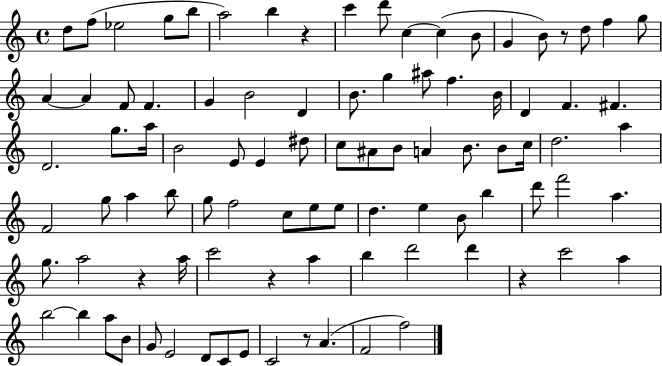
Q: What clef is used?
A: treble